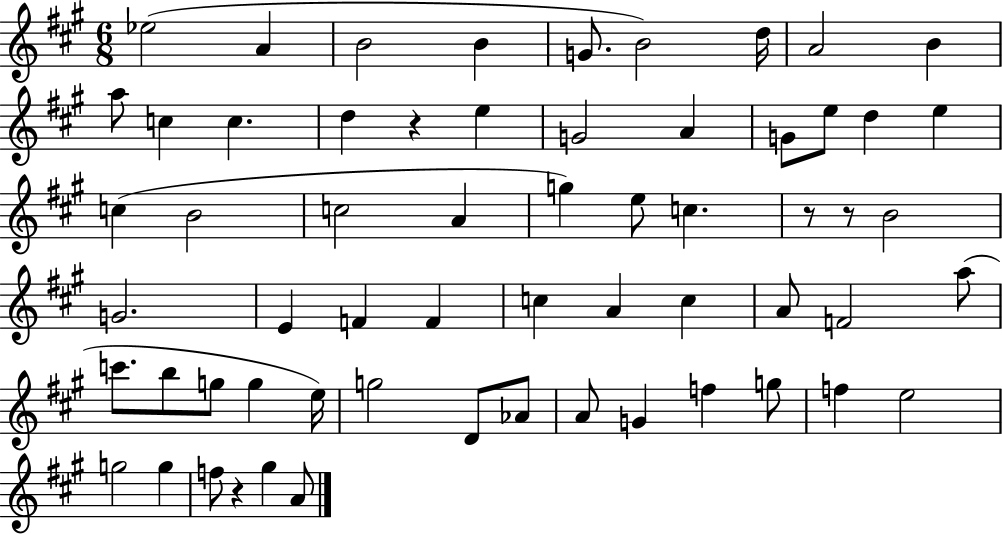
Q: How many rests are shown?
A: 4